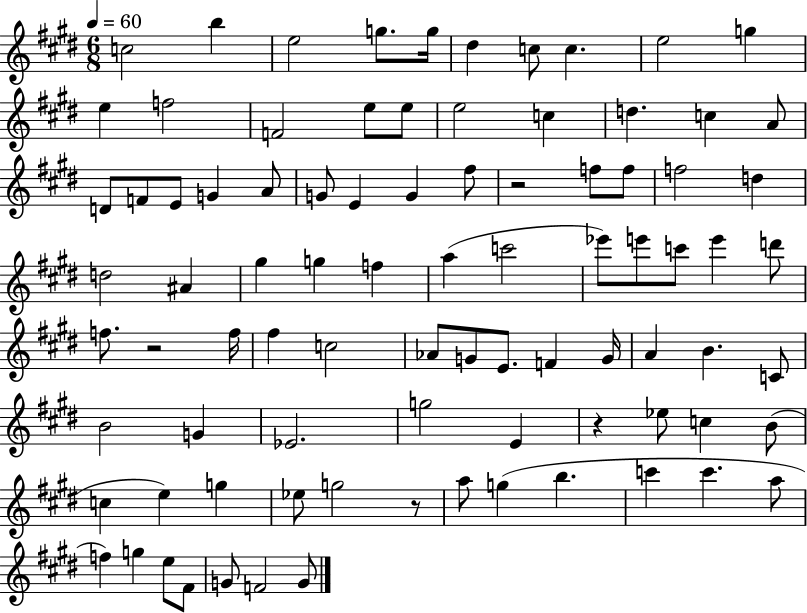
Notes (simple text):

C5/h B5/q E5/h G5/e. G5/s D#5/q C5/e C5/q. E5/h G5/q E5/q F5/h F4/h E5/e E5/e E5/h C5/q D5/q. C5/q A4/e D4/e F4/e E4/e G4/q A4/e G4/e E4/q G4/q F#5/e R/h F5/e F5/e F5/h D5/q D5/h A#4/q G#5/q G5/q F5/q A5/q C6/h Eb6/e E6/e C6/e E6/q D6/e F5/e. R/h F5/s F#5/q C5/h Ab4/e G4/e E4/e. F4/q G4/s A4/q B4/q. C4/e B4/h G4/q Eb4/h. G5/h E4/q R/q Eb5/e C5/q B4/e C5/q E5/q G5/q Eb5/e G5/h R/e A5/e G5/q B5/q. C6/q C6/q. A5/e F5/q G5/q E5/e F#4/e G4/e F4/h G4/e